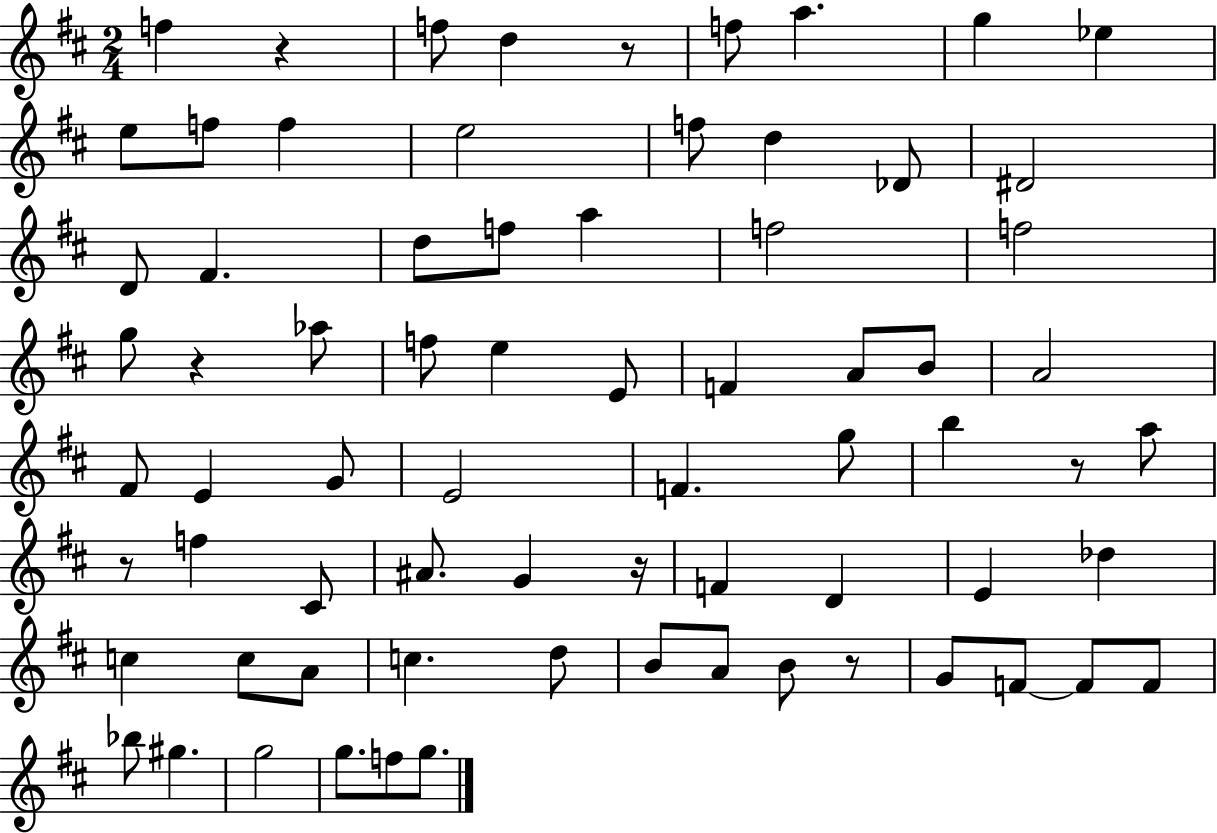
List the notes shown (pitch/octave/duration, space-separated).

F5/q R/q F5/e D5/q R/e F5/e A5/q. G5/q Eb5/q E5/e F5/e F5/q E5/h F5/e D5/q Db4/e D#4/h D4/e F#4/q. D5/e F5/e A5/q F5/h F5/h G5/e R/q Ab5/e F5/e E5/q E4/e F4/q A4/e B4/e A4/h F#4/e E4/q G4/e E4/h F4/q. G5/e B5/q R/e A5/e R/e F5/q C#4/e A#4/e. G4/q R/s F4/q D4/q E4/q Db5/q C5/q C5/e A4/e C5/q. D5/e B4/e A4/e B4/e R/e G4/e F4/e F4/e F4/e Bb5/e G#5/q. G5/h G5/e. F5/e G5/e.